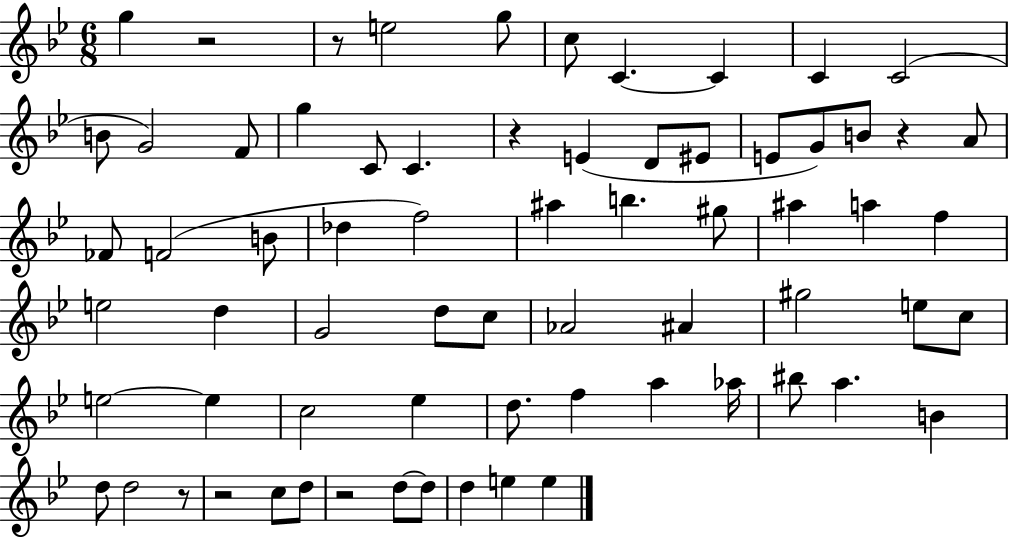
{
  \clef treble
  \numericTimeSignature
  \time 6/8
  \key bes \major
  g''4 r2 | r8 e''2 g''8 | c''8 c'4.~ c'4 | c'4 c'2( | \break b'8 g'2) f'8 | g''4 c'8 c'4. | r4 e'4( d'8 eis'8 | e'8 g'8) b'8 r4 a'8 | \break fes'8 f'2( b'8 | des''4 f''2) | ais''4 b''4. gis''8 | ais''4 a''4 f''4 | \break e''2 d''4 | g'2 d''8 c''8 | aes'2 ais'4 | gis''2 e''8 c''8 | \break e''2~ e''4 | c''2 ees''4 | d''8. f''4 a''4 aes''16 | bis''8 a''4. b'4 | \break d''8 d''2 r8 | r2 c''8 d''8 | r2 d''8~ d''8 | d''4 e''4 e''4 | \break \bar "|."
}